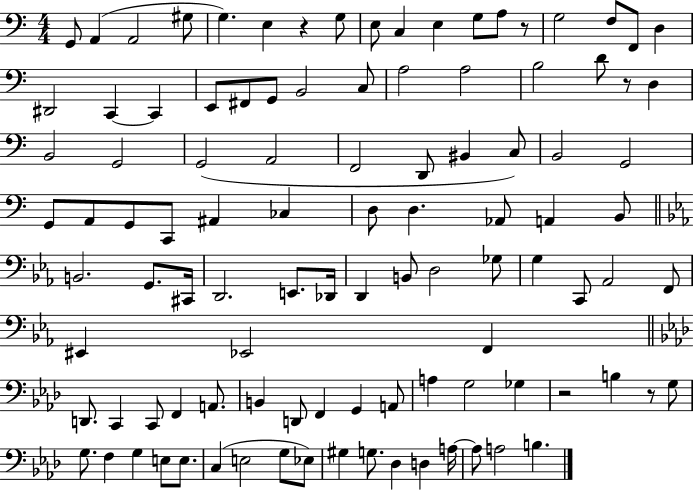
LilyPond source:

{
  \clef bass
  \numericTimeSignature
  \time 4/4
  \key c \major
  g,8 a,4( a,2 gis8 | g4.) e4 r4 g8 | e8 c4 e4 g8 a8 r8 | g2 f8 f,8 d4 | \break dis,2 c,4~ c,4 | e,8 fis,8 g,8 b,2 c8 | a2 a2 | b2 d'8 r8 d4 | \break b,2 g,2 | g,2( a,2 | f,2 d,8 bis,4 c8) | b,2 g,2 | \break g,8 a,8 g,8 c,8 ais,4 ces4 | d8 d4. aes,8 a,4 b,8 | \bar "||" \break \key ees \major b,2. g,8. cis,16 | d,2. e,8. des,16 | d,4 b,8 d2 ges8 | g4 c,8 aes,2 f,8 | \break eis,4 ees,2 f,4 | \bar "||" \break \key aes \major d,8. c,4 c,8 f,4 a,8. | b,4 d,8 f,4 g,4 a,8 | a4 g2 ges4 | r2 b4 r8 g8 | \break g8. f4 g4 e8 e8. | c4( e2 g8 ees8) | gis4 g8. des4 d4 a16~ | a8 a2 b4. | \break \bar "|."
}